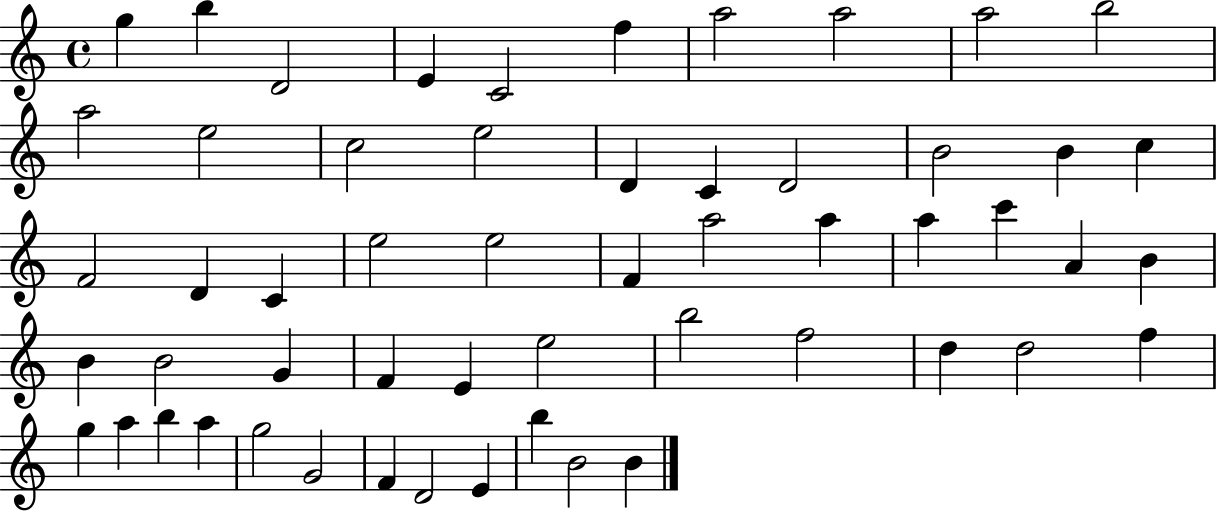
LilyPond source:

{
  \clef treble
  \time 4/4
  \defaultTimeSignature
  \key c \major
  g''4 b''4 d'2 | e'4 c'2 f''4 | a''2 a''2 | a''2 b''2 | \break a''2 e''2 | c''2 e''2 | d'4 c'4 d'2 | b'2 b'4 c''4 | \break f'2 d'4 c'4 | e''2 e''2 | f'4 a''2 a''4 | a''4 c'''4 a'4 b'4 | \break b'4 b'2 g'4 | f'4 e'4 e''2 | b''2 f''2 | d''4 d''2 f''4 | \break g''4 a''4 b''4 a''4 | g''2 g'2 | f'4 d'2 e'4 | b''4 b'2 b'4 | \break \bar "|."
}